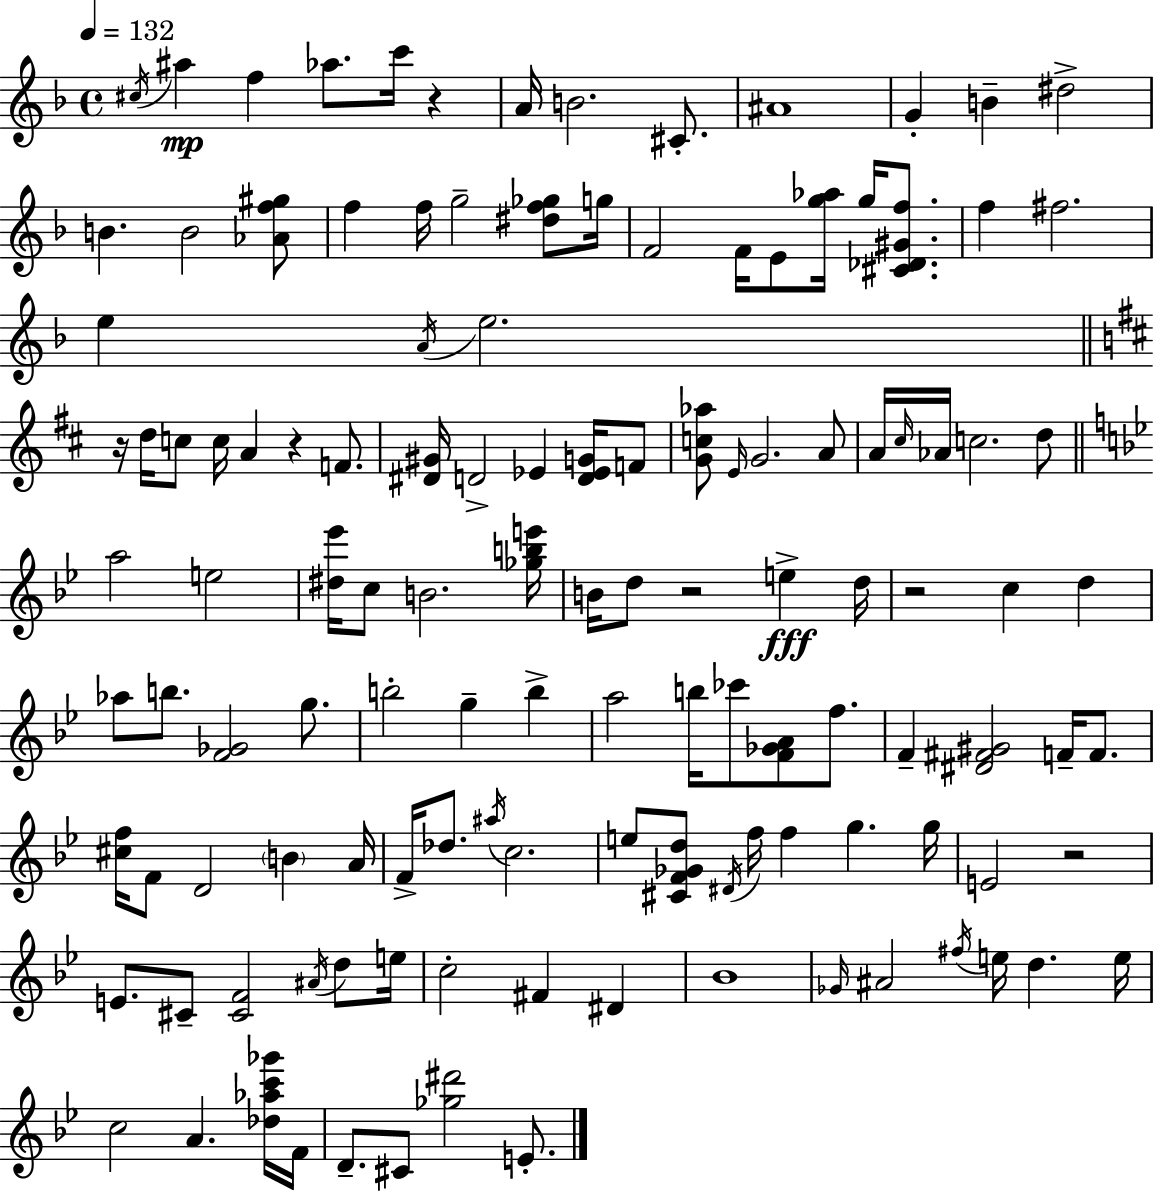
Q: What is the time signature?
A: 4/4